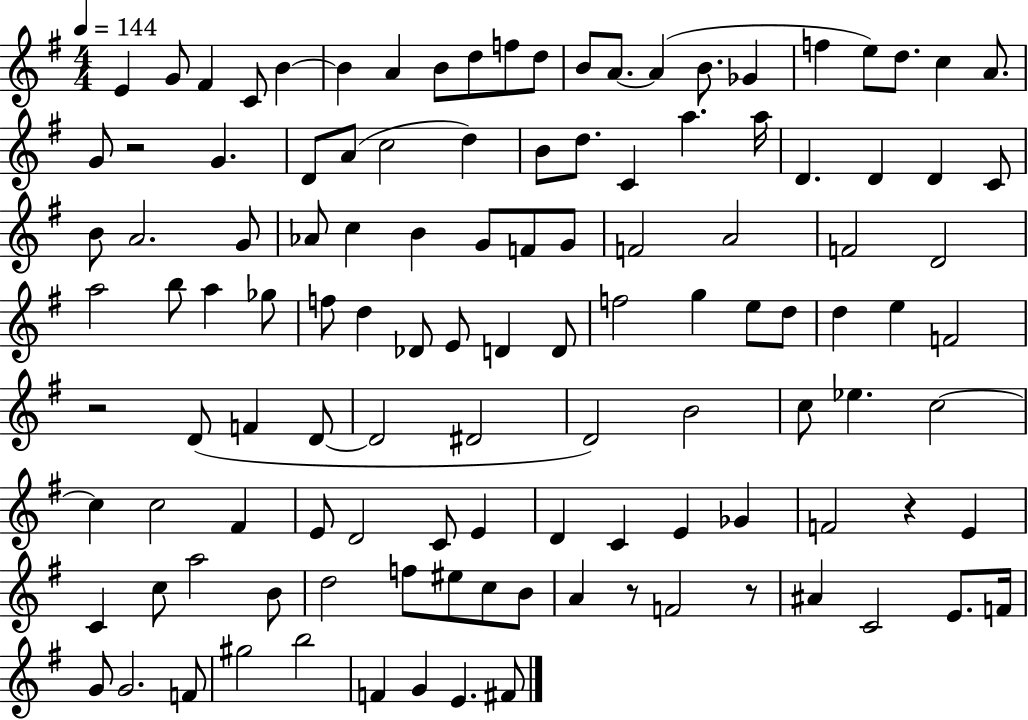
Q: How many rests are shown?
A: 5